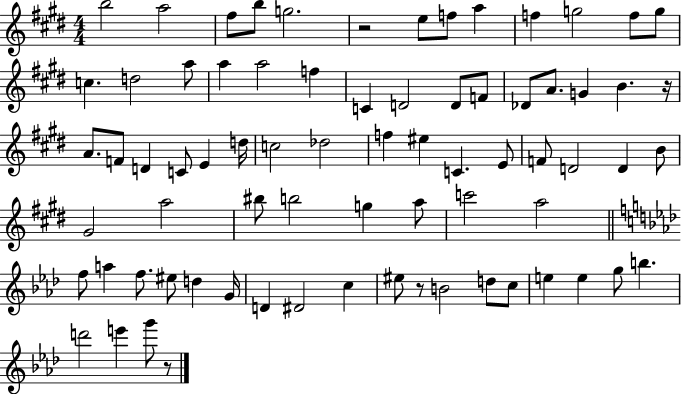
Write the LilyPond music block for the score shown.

{
  \clef treble
  \numericTimeSignature
  \time 4/4
  \key e \major
  b''2 a''2 | fis''8 b''8 g''2. | r2 e''8 f''8 a''4 | f''4 g''2 f''8 g''8 | \break c''4. d''2 a''8 | a''4 a''2 f''4 | c'4 d'2 d'8 f'8 | des'8 a'8. g'4 b'4. r16 | \break a'8. f'8 d'4 c'8 e'4 d''16 | c''2 des''2 | f''4 eis''4 c'4. e'8 | f'8 d'2 d'4 b'8 | \break gis'2 a''2 | bis''8 b''2 g''4 a''8 | c'''2 a''2 | \bar "||" \break \key aes \major f''8 a''4 f''8. eis''8 d''4 g'16 | d'4 dis'2 c''4 | eis''8 r8 b'2 d''8 c''8 | e''4 e''4 g''8 b''4. | \break d'''2 e'''4 g'''8 r8 | \bar "|."
}